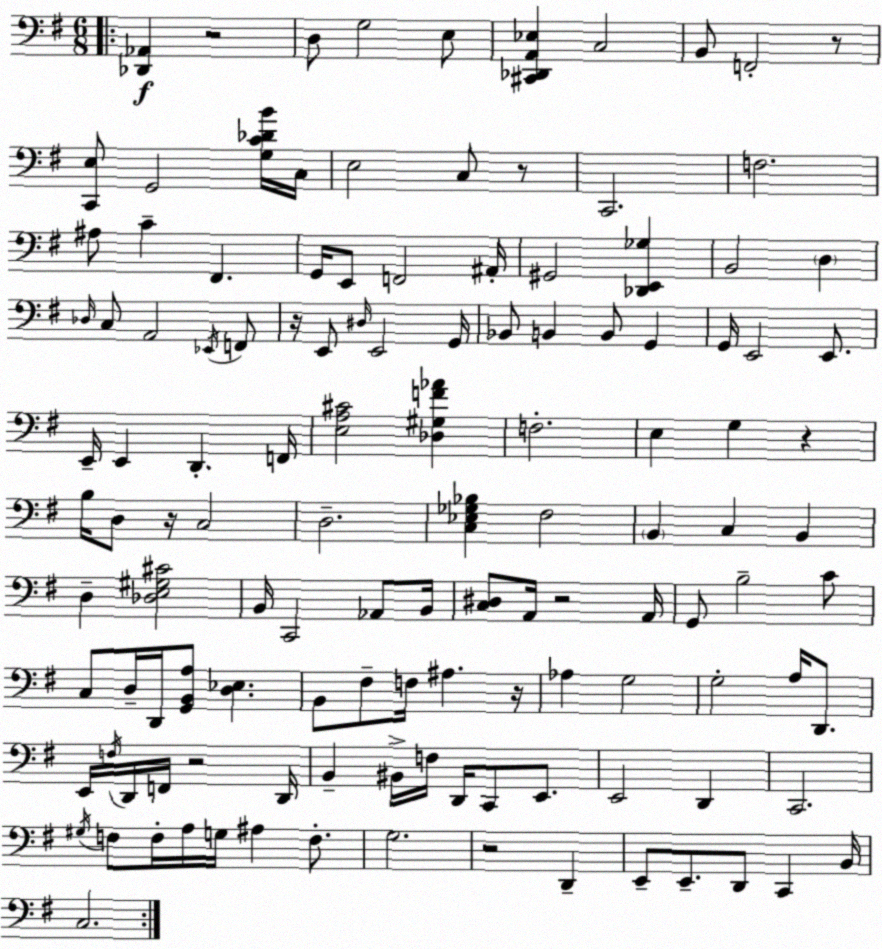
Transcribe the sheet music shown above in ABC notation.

X:1
T:
M:6/8
L:1/8
K:Em clef=bass
|: !f![_D,,_A,,]2 z4 | D, G,4 E, | [^C,,_D,,A,,_E,]2 =C,4 | B,, .=F,,4 z |
[C,,E,] G,,4 [G,C_DB]/2 C,/2 | E,4 C, z | C,,6 | =F,6 |
^A, !tenuto!C2 F,,3 | G,,/2 E,, =F,,4 .^A,,/2 | ^G,,4 [_D,,E,,_G,]2 | B,,4 D,2 |
{_D,/2} C, A,,4 {/_E,,/2} =F,, | z/2 E,, {^D,/2} E,,4 G,,/2 | _B,, =B,,2 =B,, G,,2 | G,,/2 E,,4 E,,3/2 |
!tenuto!E,,/2 E,,2 .D,,3 =F,,/2 | [E,A,^C]4 [_D,^G,=F_A]2 | .=F,6 | E,2 G,2 z2 |
B,/2 D, z/2 C,4 | !tenuto!D,6 | [C,_E,_G,_B,]2 F,4 | B,,2 C,2 B,,2 |
!tenuto!D,2 [_D,E,^G,^C]4 | B,,/2 C,,4 _A,, B,,/2 | [C,^D,] A,,/2 z4 A,,/2 | G,, !tenuto!B,4 C |
C, !tenuto!D,/2 D,,/2 [G,,B,,A,] [D,_E,]3 | B,, !tenuto!F, =F,/2 ^A,3 z/2 | _A,2 G,4 | .G,4 A,/2 D,,3/2 |
E,,/2 {/=F,/2} D,,/2 =F,,/2 z4 D,,/2 | !tenuto!B,,2 !accent!^B,,/2 =F,/2 D,,/2 C,, E,,3/2 | E,,4 D,,2 | C,,6 |
{/^G,/2} =F, .=F,/2 A,/2 =G,/2 ^A,2 .=F,3/2 | G,6 | z4 !tenuto!D,,2 | !tenuto!E,, !tenuto!E,,3/2 D,, C,,2 B,,/2 |
C,6 :|